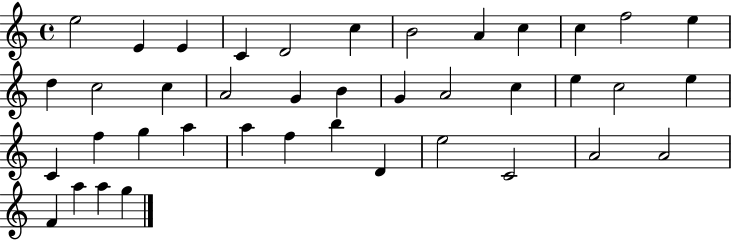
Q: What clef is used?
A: treble